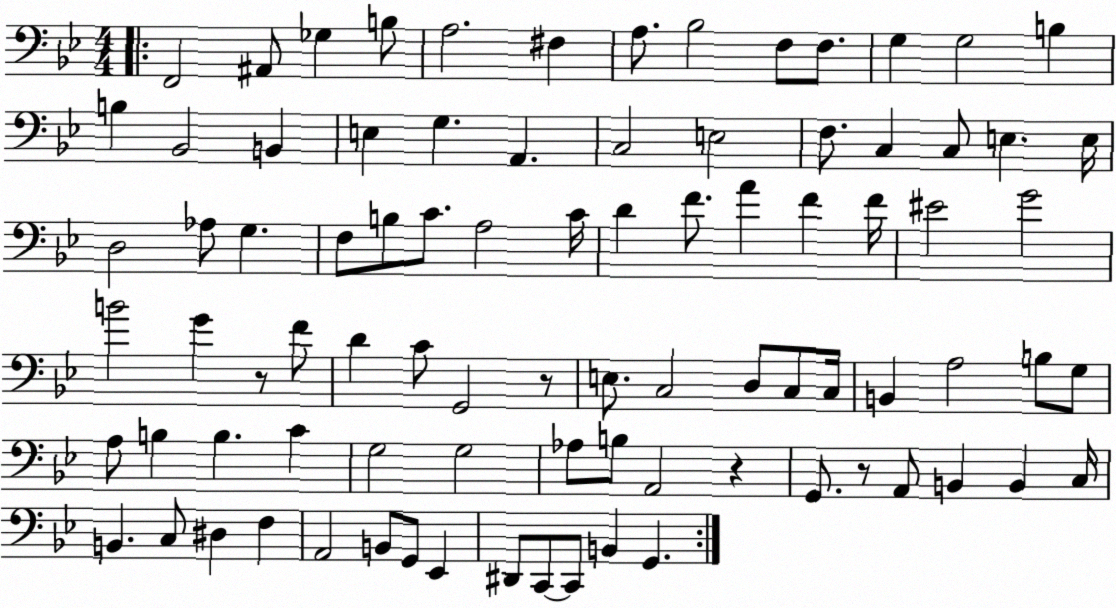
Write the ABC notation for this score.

X:1
T:
M:4/4
L:1/8
K:Bb clef=bass
|: F,,4 ^A,, _G,2 =B, | A,6 ^F,2 | A,3/2 B,4 F, F,3/2 | G,2 G,4 =B,2 |
=B,2 _B,,4 =B,,2 | =E,2 G,3 A,,3 | C,4 =E,4 | F,3/2 C,2 C, =E,3 =E,/2 |
D,4 _A, G,3 | F, =B, C3/2 A,4 C/2 | D2 F3/2 A2 F2 F/2 | ^E4 G4 |
=B4 G2 z F | D2 C G,,4 z | =E,3/2 C,4 D, C, C,/2 | =B,,2 A,4 =B, G, |
A, =B,2 =B,3 C2 | G,4 G,4 | _A, =B, =A,,4 z2 | G,,3/2 z A,, =B,,2 =B,,2 C,/2 |
=B,,3 C, ^D,2 F,2 | A,,4 =B,, G,, E,,2 | ^D,, C,,- C,, =B,,2 G,,3 :|